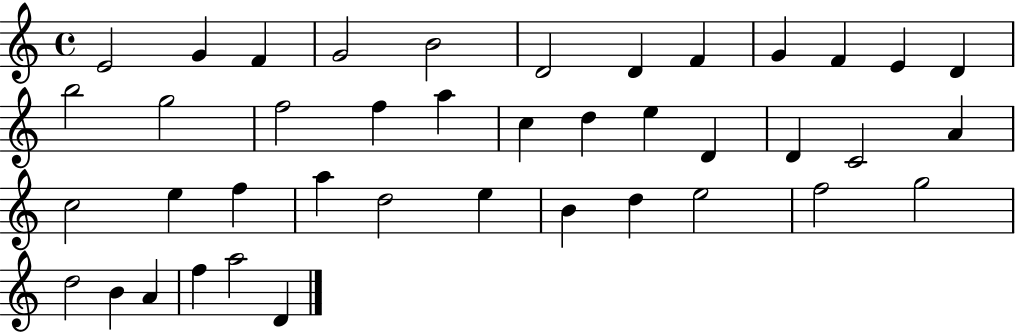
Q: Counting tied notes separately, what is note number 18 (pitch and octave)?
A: C5